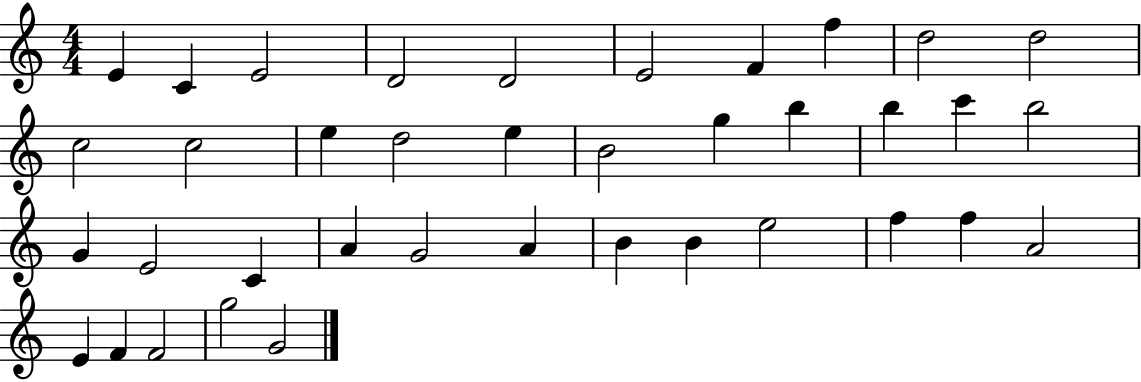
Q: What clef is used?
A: treble